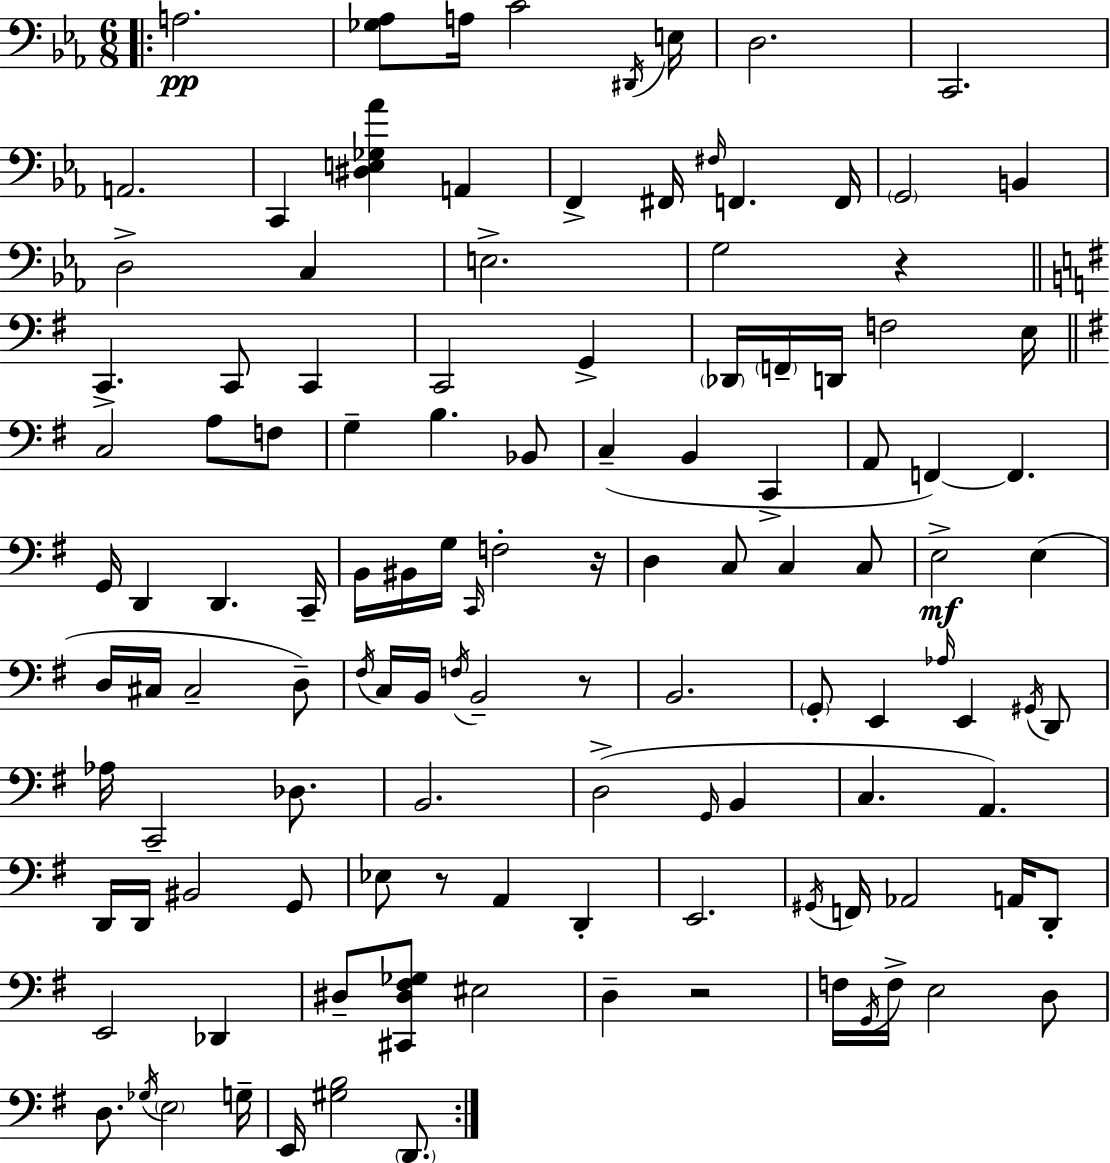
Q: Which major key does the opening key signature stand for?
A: Eb major